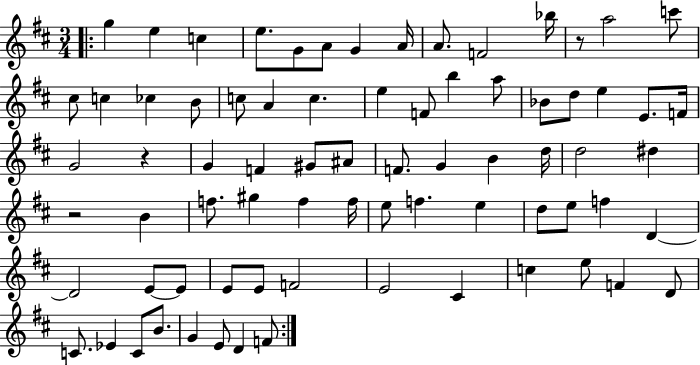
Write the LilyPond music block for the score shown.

{
  \clef treble
  \numericTimeSignature
  \time 3/4
  \key d \major
  \repeat volta 2 { \bar ".|:" g''4 e''4 c''4 | e''8. g'8 a'8 g'4 a'16 | a'8. f'2 bes''16 | r8 a''2 c'''8 | \break cis''8 c''4 ces''4 b'8 | c''8 a'4 c''4. | e''4 f'8 b''4 a''8 | bes'8 d''8 e''4 e'8. f'16 | \break g'2 r4 | g'4 f'4 gis'8 ais'8 | f'8. g'4 b'4 d''16 | d''2 dis''4 | \break r2 b'4 | f''8. gis''4 f''4 f''16 | e''8 f''4. e''4 | d''8 e''8 f''4 d'4~ | \break d'2 e'8~ e'8 | e'8 e'8 f'2 | e'2 cis'4 | c''4 e''8 f'4 d'8 | \break c'8. ees'4 c'8 b'8. | g'4 e'8 d'4 f'8 | }
}